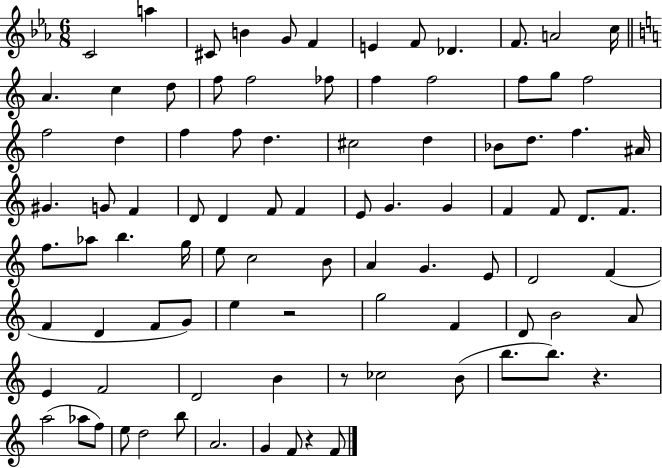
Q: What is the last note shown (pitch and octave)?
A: F4